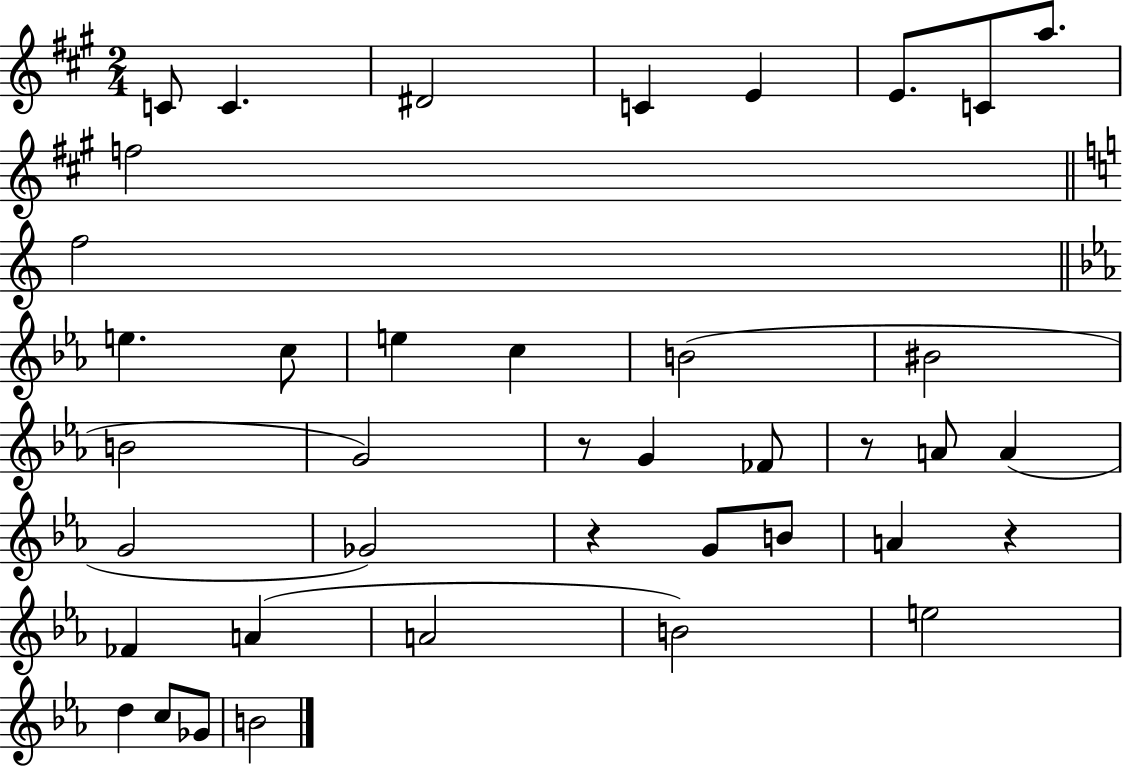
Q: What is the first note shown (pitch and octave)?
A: C4